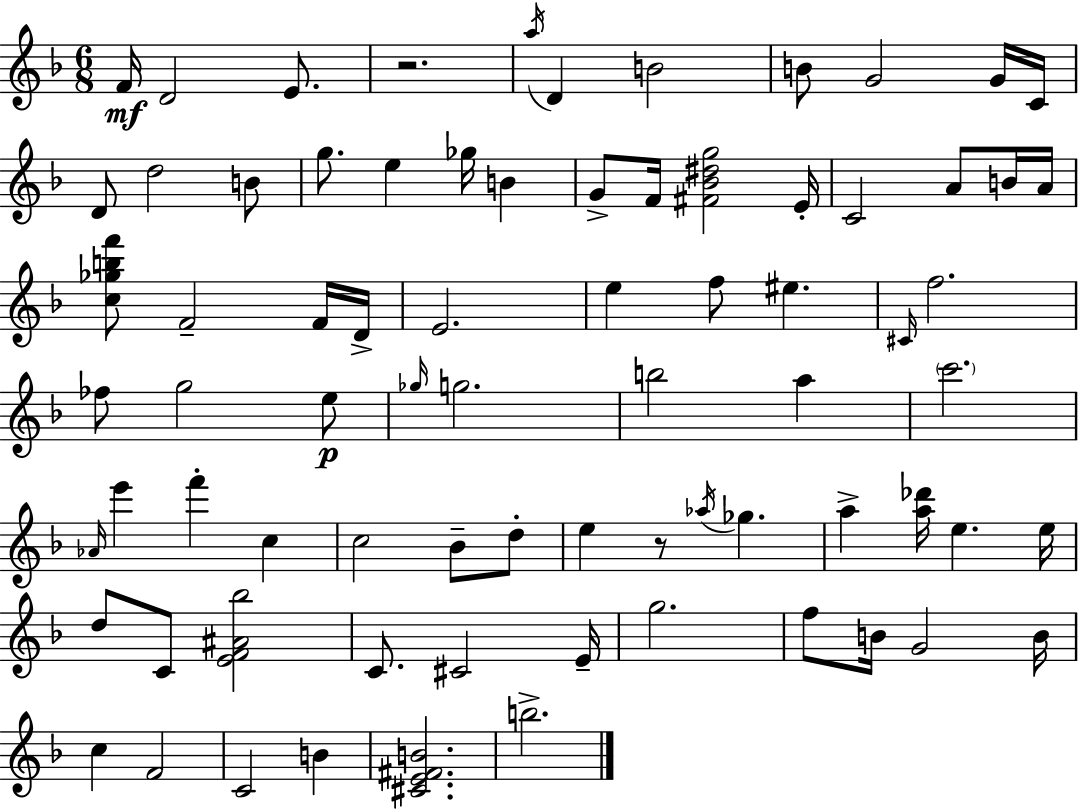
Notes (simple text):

F4/s D4/h E4/e. R/h. {A5/s} D4/q B4/h B4/e G4/h G4/s C4/s D4/e D5/h B4/e G5/e. E5/q Gb5/s B4/q G4/e F4/s [F#4,Bb4,D#5,G5]/h E4/s C4/h A4/e B4/s A4/s [C5,Gb5,B5,F6]/e F4/h F4/s D4/s E4/h. E5/q F5/e E#5/q. {C#4/s} F5/h. Fb5/e G5/h E5/e {Gb5/s} G5/h. B5/h A5/q C6/h. {Ab4/s} E6/q F6/q C5/q C5/h Bb4/e D5/e E5/q R/e {Ab5/s} Gb5/q. A5/q [A5,Db6]/s E5/q. E5/s D5/e C4/e [E4,F4,A#4,Bb5]/h C4/e. C#4/h E4/s G5/h. F5/e B4/s G4/h B4/s C5/q F4/h C4/h B4/q [C#4,E4,F#4,B4]/h. B5/h.